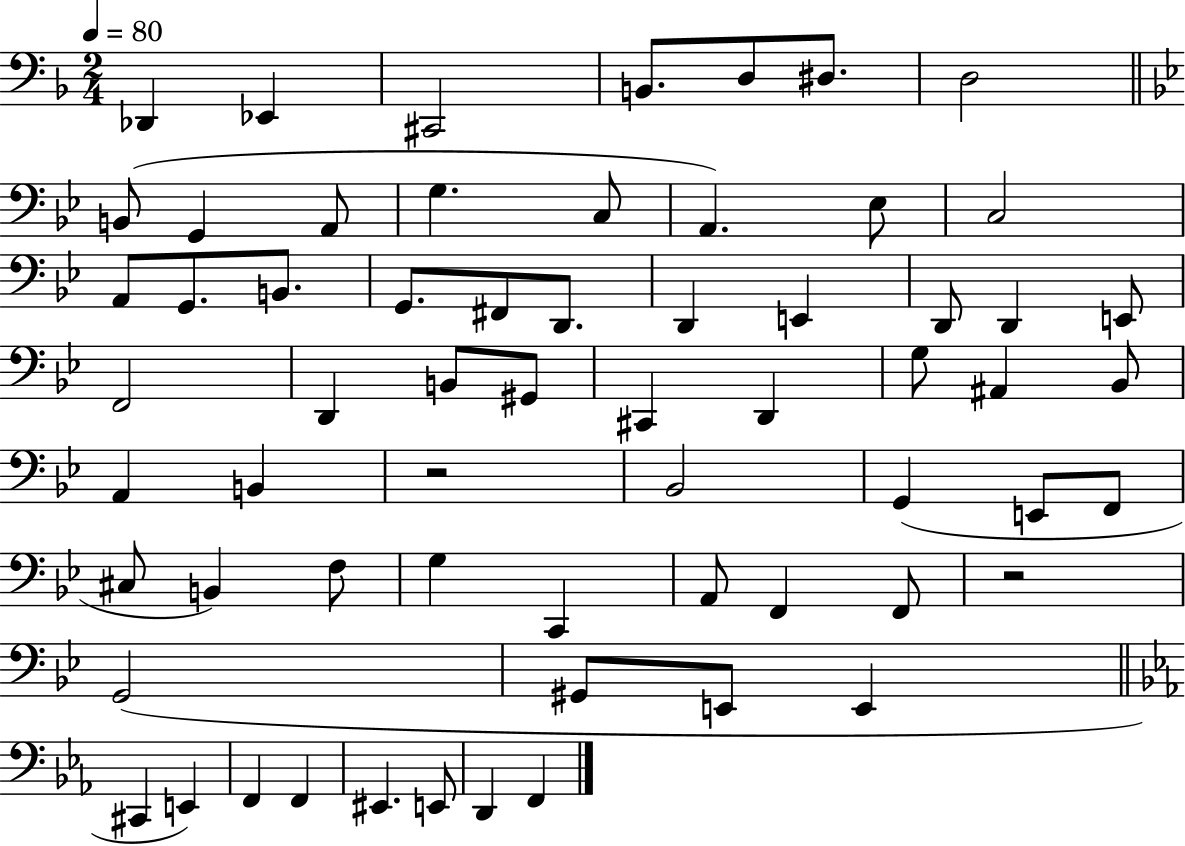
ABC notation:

X:1
T:
M:2/4
L:1/8
Q:1/4=80
K:F clef=bass
_D,,2 _E,,2 | ^C,,4 | =B,,3/2 D, ^D,3/2 | D,4 ||
K:Gm clef=bass
(=B,, G,,2 A,, | G,3 C, | A,,3) E, | C,4 |
A,, G,,3/2 =B,,3/2 | G,,3/2 ^F,, D,,3/2 | D,,2 =E,,2 | D,, D,,2 =E,, |
F,,4 | D,,2 =B,, ^G,, | ^C,,2 D,,2 | G, ^A,,2 B,, |
A,,2 =B,,2 | z4 | B,,4 | (G,,2 =E,, F,, |
^C, =B,,2) F, | G,2 C,,2 | A,, F,,2 F,, | z4 |
(G,,4 | ^G,, =E,, =E,,2 ||
K:Eb clef=bass
^C,,2 =E,,2) | F,,2 F,,2 | ^E,,3 =E,, | D,,2 F,,2 |]